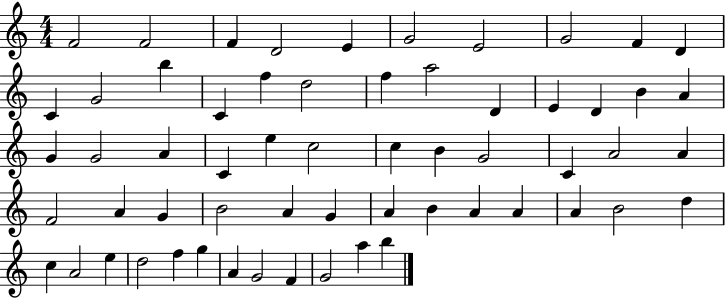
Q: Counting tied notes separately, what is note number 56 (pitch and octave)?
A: G4